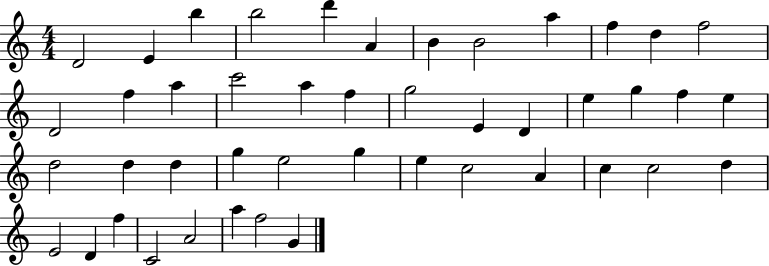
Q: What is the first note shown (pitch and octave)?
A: D4